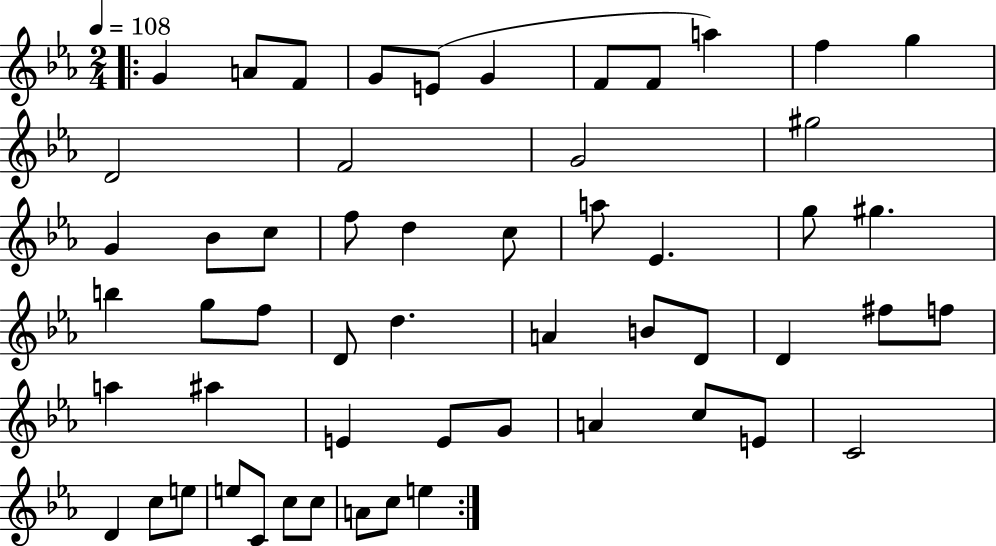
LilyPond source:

{
  \clef treble
  \numericTimeSignature
  \time 2/4
  \key ees \major
  \tempo 4 = 108
  \repeat volta 2 { \bar ".|:" g'4 a'8 f'8 | g'8 e'8( g'4 | f'8 f'8 a''4) | f''4 g''4 | \break d'2 | f'2 | g'2 | gis''2 | \break g'4 bes'8 c''8 | f''8 d''4 c''8 | a''8 ees'4. | g''8 gis''4. | \break b''4 g''8 f''8 | d'8 d''4. | a'4 b'8 d'8 | d'4 fis''8 f''8 | \break a''4 ais''4 | e'4 e'8 g'8 | a'4 c''8 e'8 | c'2 | \break d'4 c''8 e''8 | e''8 c'8 c''8 c''8 | a'8 c''8 e''4 | }
}